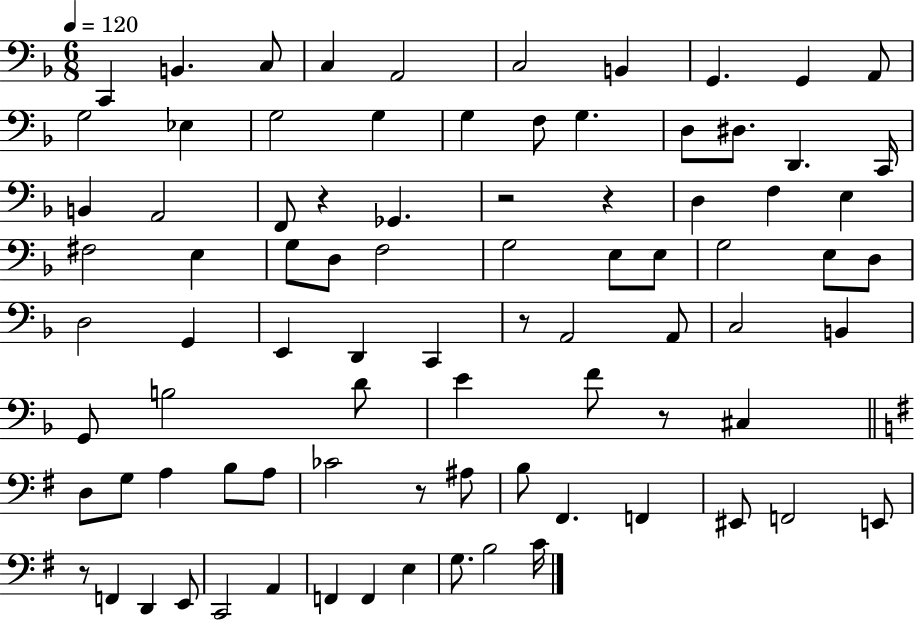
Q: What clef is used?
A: bass